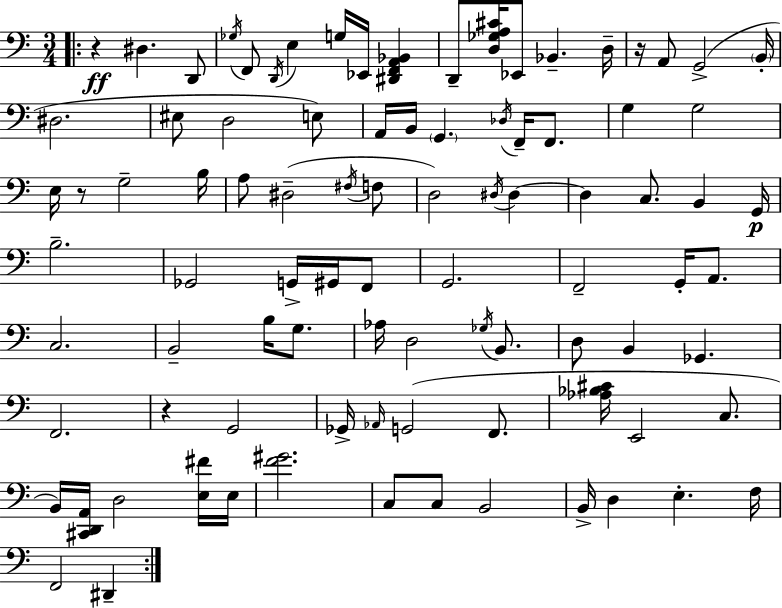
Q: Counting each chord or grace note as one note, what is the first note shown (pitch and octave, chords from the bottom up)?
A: D#3